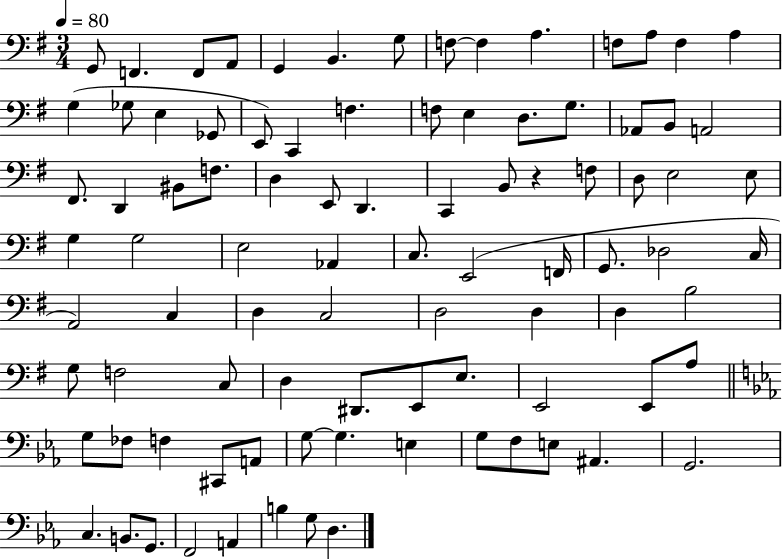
{
  \clef bass
  \numericTimeSignature
  \time 3/4
  \key g \major
  \tempo 4 = 80
  g,8 f,4. f,8 a,8 | g,4 b,4. g8 | f8~ f4 a4. | f8 a8 f4 a4 | \break g4( ges8 e4 ges,8 | e,8) c,4 f4. | f8 e4 d8. g8. | aes,8 b,8 a,2 | \break fis,8. d,4 bis,8 f8. | d4 e,8 d,4. | c,4 b,8 r4 f8 | d8 e2 e8 | \break g4 g2 | e2 aes,4 | c8. e,2( f,16 | g,8. des2 c16 | \break a,2) c4 | d4 c2 | d2 d4 | d4 b2 | \break g8 f2 c8 | d4 dis,8. e,8 e8. | e,2 e,8 a8 | \bar "||" \break \key ees \major g8 fes8 f4 cis,8 a,8 | g8~ g4. e4 | g8 f8 e8 ais,4. | g,2. | \break c4. b,8. g,8. | f,2 a,4 | b4 g8 d4. | \bar "|."
}